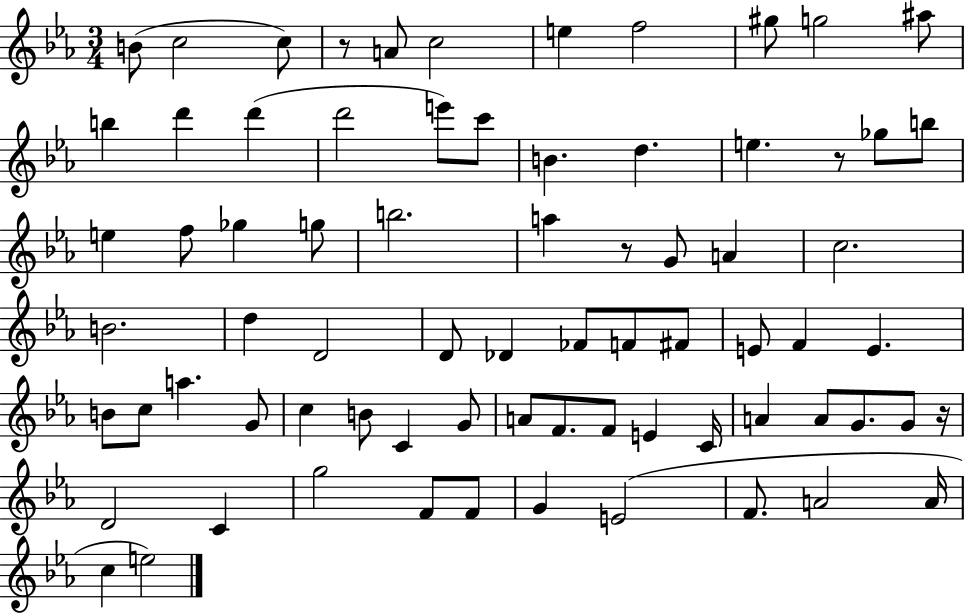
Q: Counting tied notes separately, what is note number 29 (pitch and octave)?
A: A4